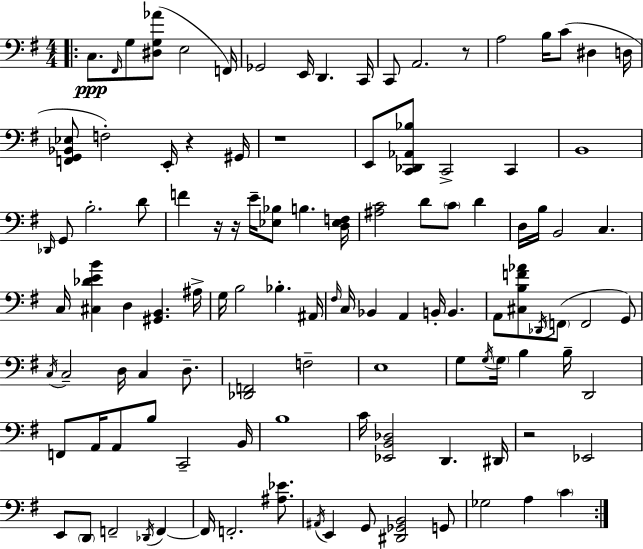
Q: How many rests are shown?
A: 6